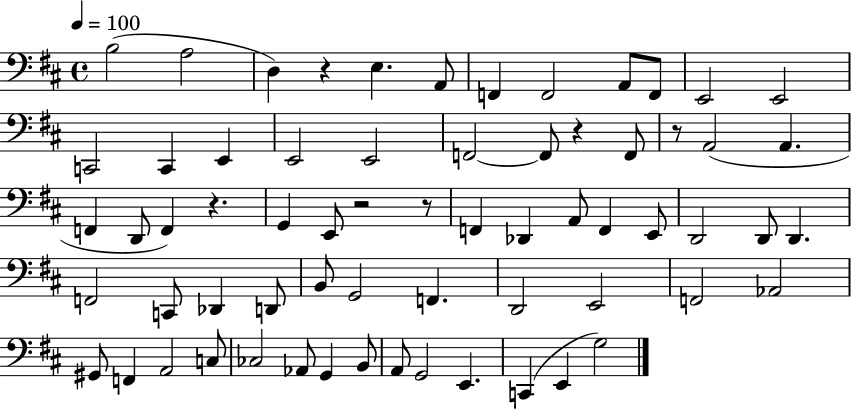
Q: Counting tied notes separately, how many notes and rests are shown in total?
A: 65